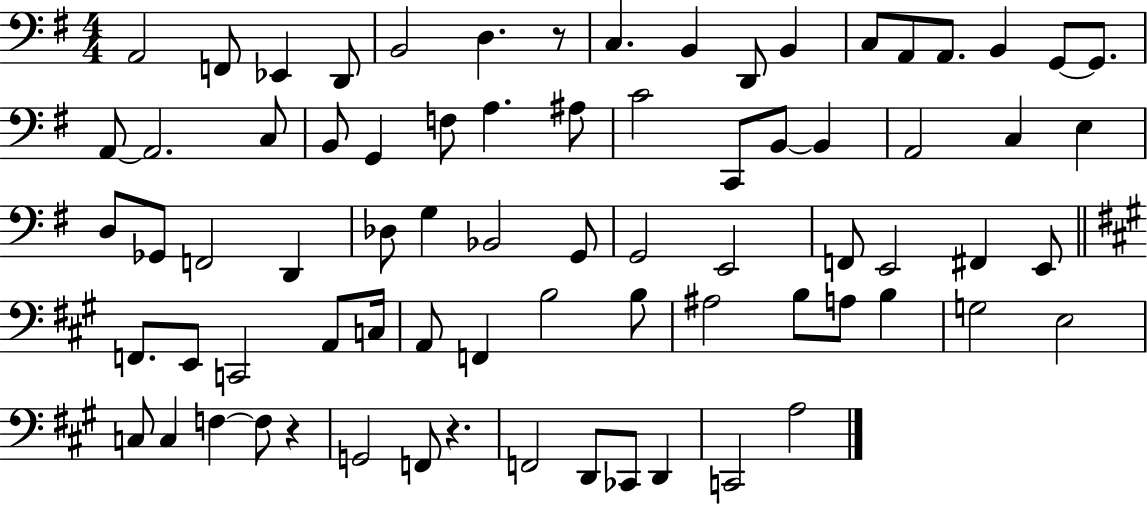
{
  \clef bass
  \numericTimeSignature
  \time 4/4
  \key g \major
  a,2 f,8 ees,4 d,8 | b,2 d4. r8 | c4. b,4 d,8 b,4 | c8 a,8 a,8. b,4 g,8~ g,8. | \break a,8~ a,2. c8 | b,8 g,4 f8 a4. ais8 | c'2 c,8 b,8~ b,4 | a,2 c4 e4 | \break d8 ges,8 f,2 d,4 | des8 g4 bes,2 g,8 | g,2 e,2 | f,8 e,2 fis,4 e,8 | \break \bar "||" \break \key a \major f,8. e,8 c,2 a,8 c16 | a,8 f,4 b2 b8 | ais2 b8 a8 b4 | g2 e2 | \break c8 c4 f4~ f8 r4 | g,2 f,8 r4. | f,2 d,8 ces,8 d,4 | c,2 a2 | \break \bar "|."
}